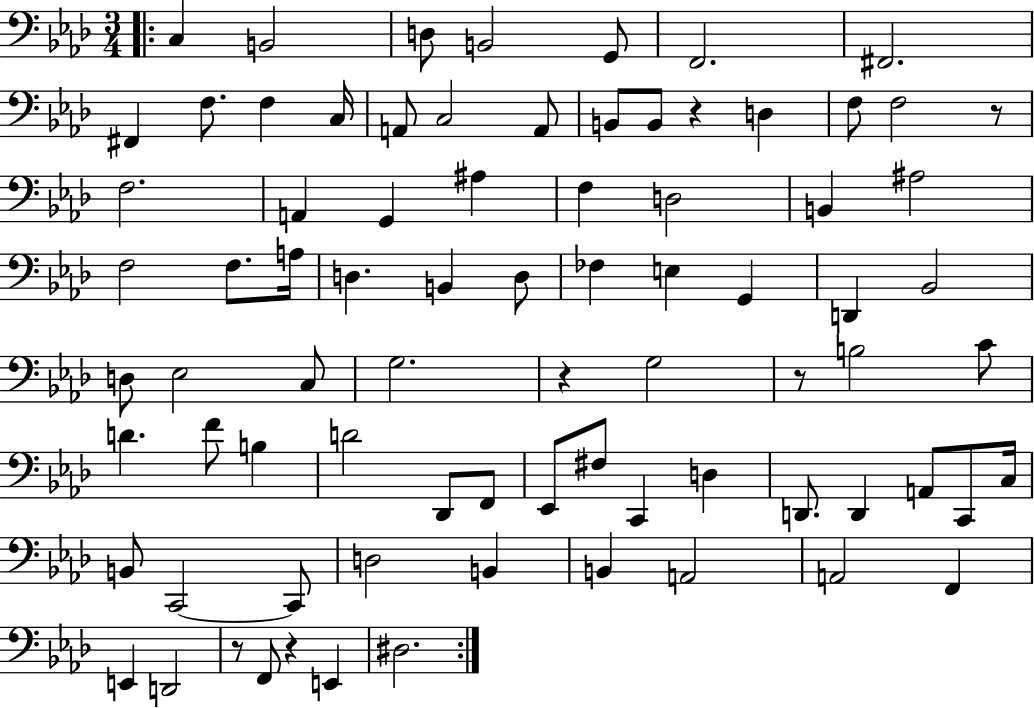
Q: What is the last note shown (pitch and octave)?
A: D#3